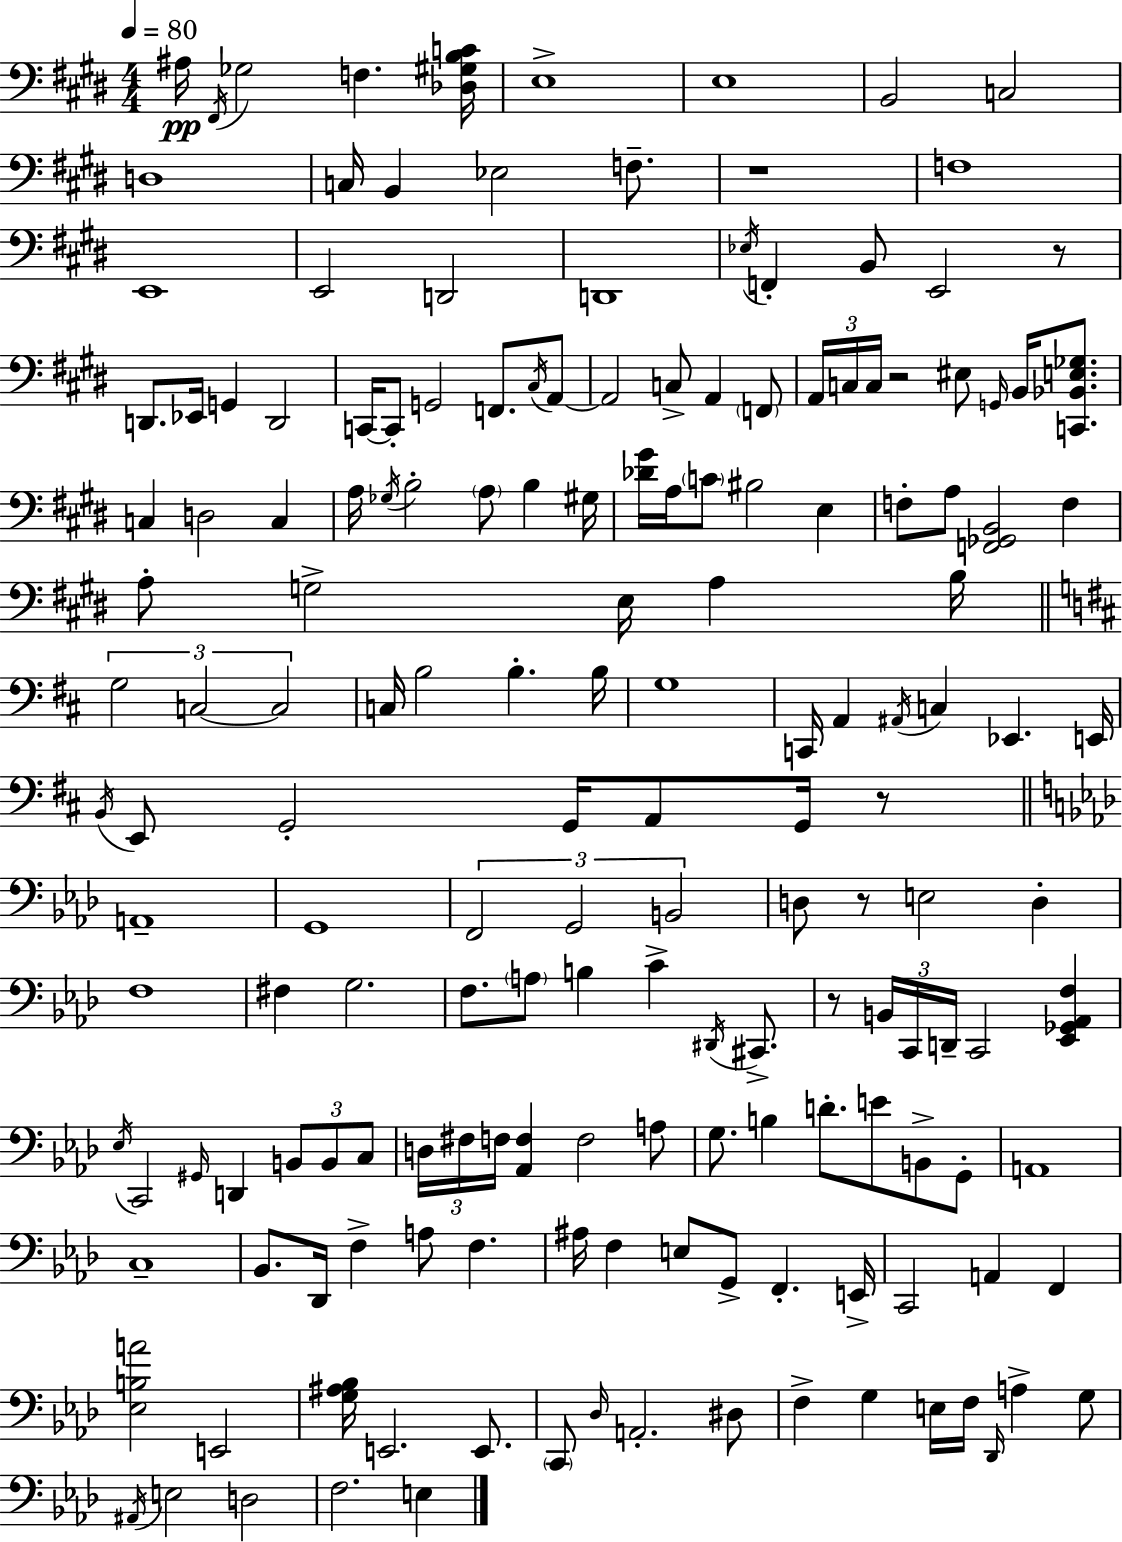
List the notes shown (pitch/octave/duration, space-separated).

A#3/s {F#2/s} Gb3/h F3/q. [Db3,G#3,B3,C4]/s E3/w E3/w B2/h C3/h D3/w C3/s B2/q Eb3/h F3/e. R/w F3/w E2/w E2/h D2/h D2/w {Eb3/s} F2/q B2/e E2/h R/e D2/e. Eb2/s G2/q D2/h C2/s C2/e G2/h F2/e. {C#3/s} A2/e A2/h C3/e A2/q F2/e 3(A2/s C3/s C3/s) R/h E#3/e {G2/s} B2/s [C2,Bb2,E3,Gb3]/e. C3/q D3/h C3/q A3/s {Gb3/s} B3/h A3/e B3/q G#3/s [Db4,G#4]/s A3/s C4/e B#3/h E3/q F3/e A3/e [F2,Gb2,B2]/h F3/q A3/e G3/h E3/s A3/q B3/s 3(G3/h C3/h C3/h) C3/s B3/h B3/q. B3/s G3/w C2/s A2/q {A#2/s} C3/q Eb2/q. E2/s {B2/s} E2/e G2/h G2/s A2/e G2/s R/e A2/w G2/w 3(F2/h G2/h B2/h) D3/e R/e E3/h D3/q F3/w F#3/q G3/h. F3/e. A3/e B3/q C4/q {D#2/s} C#2/e. R/e 3(B2/s C2/s D2/s) C2/h [Eb2,Gb2,Ab2,F3]/q {Eb3/s} C2/h {G#2/s} D2/q 3(B2/e B2/e C3/e) 3(D3/s F#3/s F3/s) [Ab2,F3]/q F3/h A3/e G3/e. B3/q D4/e. E4/e B2/e G2/e A2/w C3/w Bb2/e. Db2/s F3/q A3/e F3/q. A#3/s F3/q E3/e G2/e F2/q. E2/s C2/h A2/q F2/q [Eb3,B3,A4]/h E2/h [G3,A#3,Bb3]/s E2/h. E2/e. C2/e {Db3/s} A2/h. D#3/e F3/q G3/q E3/s F3/s {Db2/s} A3/q G3/e {A#2/s} E3/h D3/h F3/h. E3/q